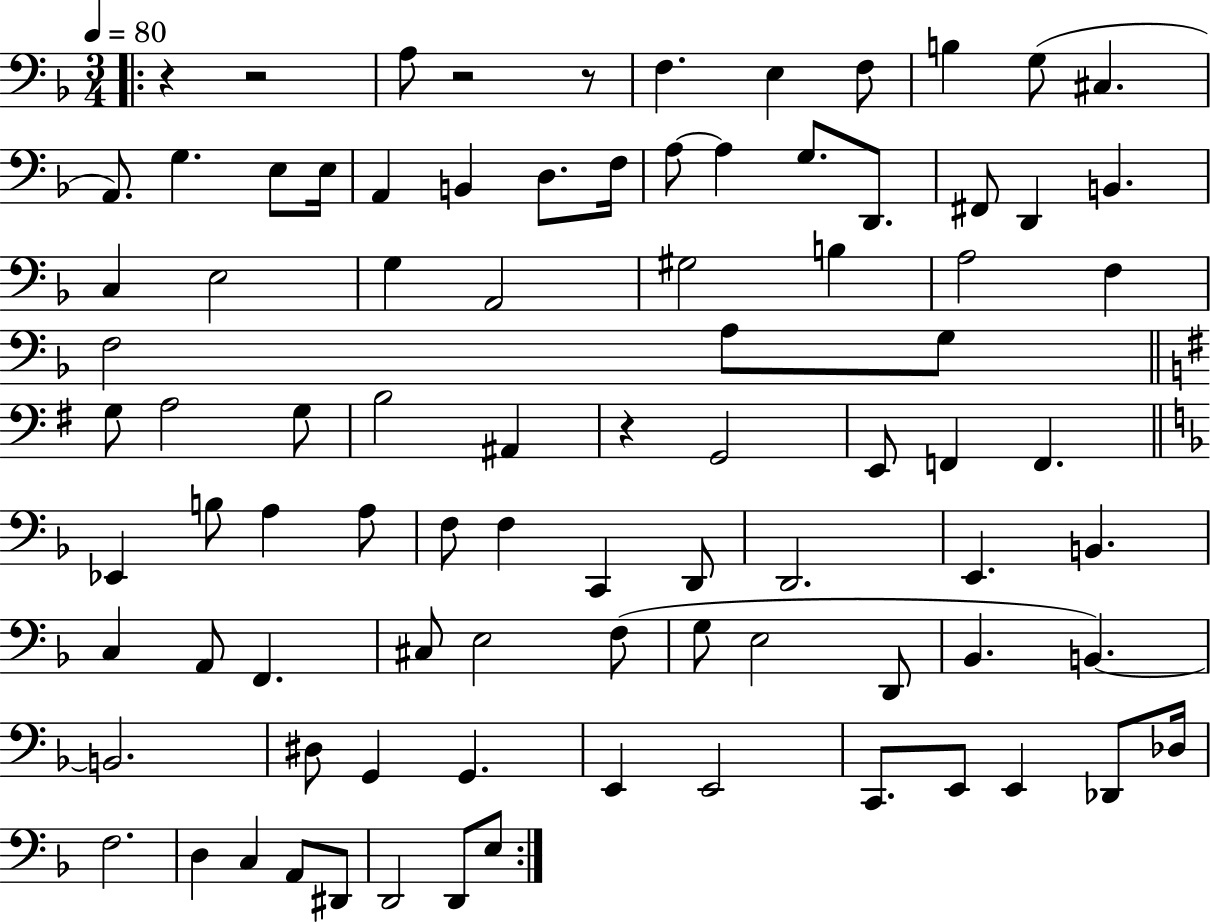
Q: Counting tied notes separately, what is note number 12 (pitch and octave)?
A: A2